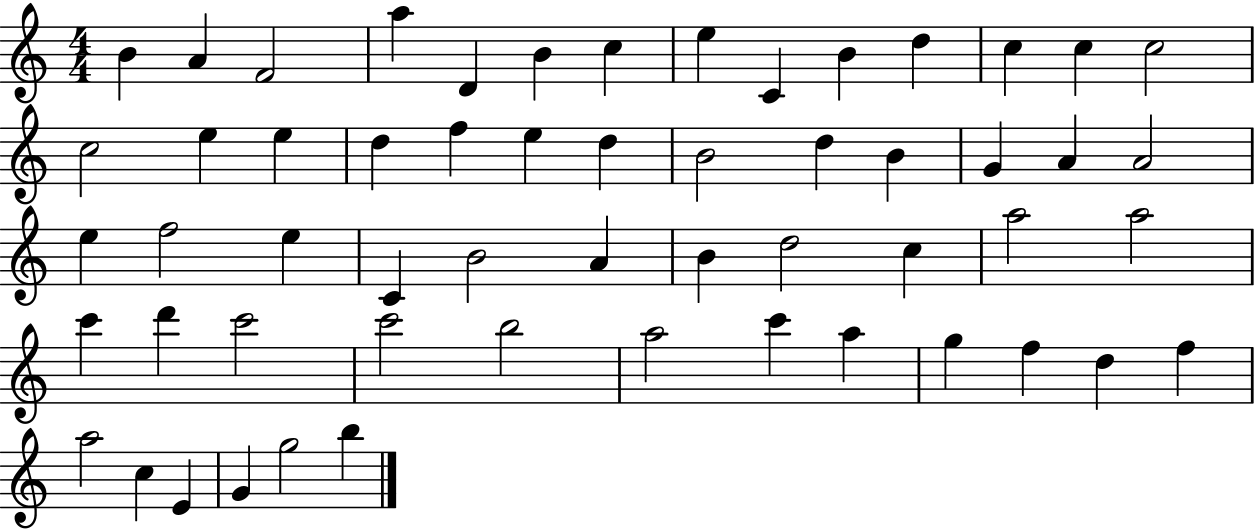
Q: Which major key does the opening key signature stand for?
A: C major